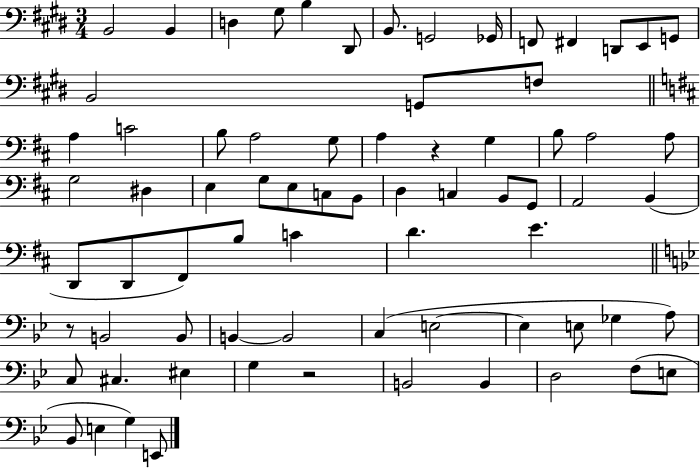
B2/h B2/q D3/q G#3/e B3/q D#2/e B2/e. G2/h Gb2/s F2/e F#2/q D2/e E2/e G2/e B2/h G2/e F3/e A3/q C4/h B3/e A3/h G3/e A3/q R/q G3/q B3/e A3/h A3/e G3/h D#3/q E3/q G3/e E3/e C3/e B2/e D3/q C3/q B2/e G2/e A2/h B2/q D2/e D2/e F#2/e B3/e C4/q D4/q. E4/q. R/e B2/h B2/e B2/q B2/h C3/q E3/h E3/q E3/e Gb3/q A3/e C3/e C#3/q. E#3/q G3/q R/h B2/h B2/q D3/h F3/e E3/e Bb2/e E3/q G3/q E2/e